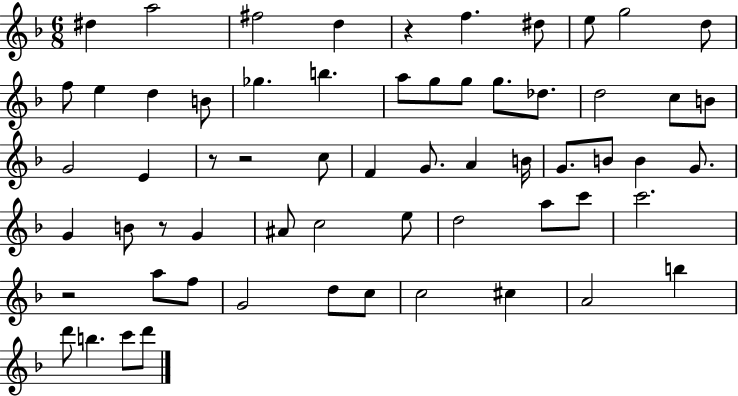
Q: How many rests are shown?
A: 5